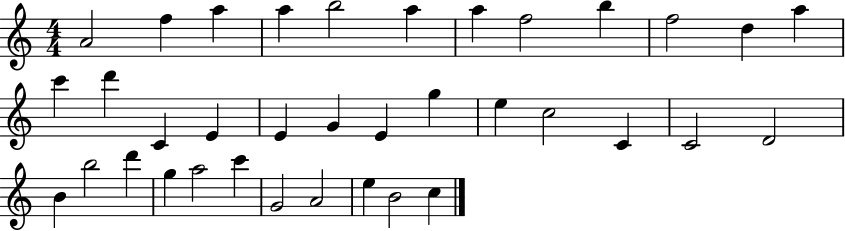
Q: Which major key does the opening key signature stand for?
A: C major